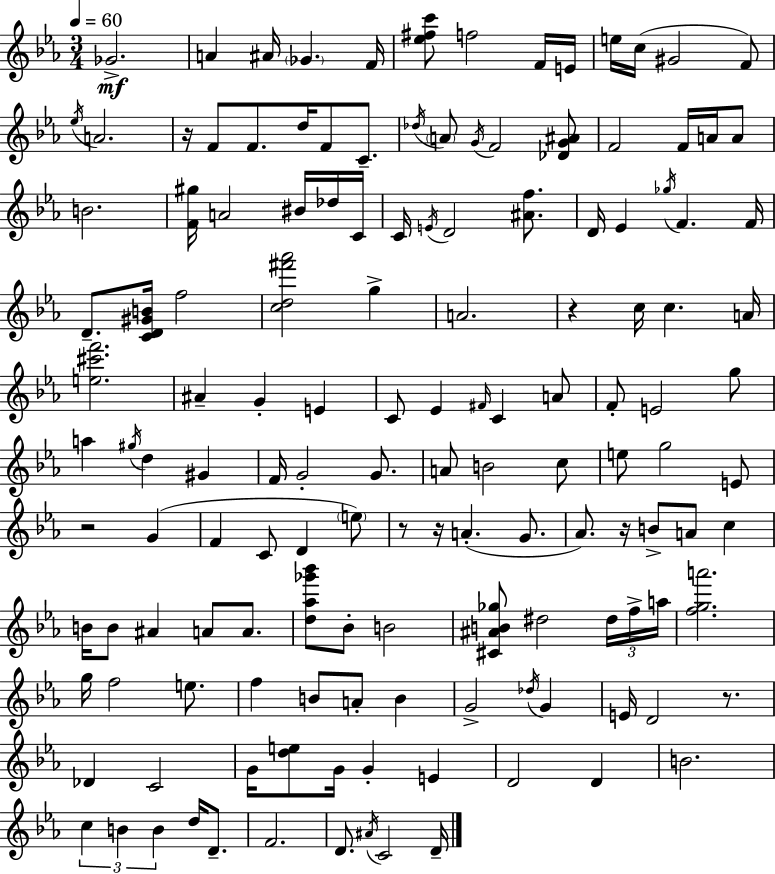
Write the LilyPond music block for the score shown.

{
  \clef treble
  \numericTimeSignature
  \time 3/4
  \key ees \major
  \tempo 4 = 60
  ges'2.->\mf | a'4 ais'16 \parenthesize ges'4. f'16 | <ees'' fis'' c'''>8 f''2 f'16 e'16 | e''16 c''16( gis'2 f'8) | \break \acciaccatura { ees''16 } a'2. | r16 f'8 f'8. d''16 f'8 c'8.-- | \acciaccatura { des''16 } \parenthesize a'8 \acciaccatura { g'16 } f'2 <des' g' ais'>8 | f'2 f'16 a'16 a'8 | \break b'2. | <f' gis''>16 a'2 bis'16 des''16 c'16 | c'16 \acciaccatura { e'16 } d'2 <ais' f''>8. | d'16 ees'4 \acciaccatura { ges''16 } f'4. f'16 | \break d'8.-- <c' d' gis' b'>16 f''2 | <c'' d'' fis''' aes'''>2 g''4-> | a'2. | r4 c''16 c''4. a'16 | \break <e'' cis''' f'''>2. | ais'4-- g'4-. e'4 | c'8 ees'4 \grace { fis'16 } c'4 a'8 | f'8-. e'2 g''8 | \break a''4 \acciaccatura { gis''16 } d''4 gis'4 | f'16 g'2-. g'8. | a'8 b'2 c''8 | e''8 g''2 e'8 | \break r2 g'4( | f'4 c'8 d'4 \parenthesize e''8) | r8 r16 a'4.-.( g'8. | aes'8.) r16 b'8-> a'8 c''4 | \break b'16 b'8 ais'4 a'8 a'8. | <d'' aes'' ges''' bes'''>8 bes'8-. b'2 | <cis' ais' b' ges''>8 dis''2 \tuplet 3/2 { dis''16 f''16-> a''16 } | <f'' g'' a'''>2. | \break g''16 f''2 e''8. | f''4 b'8 a'8-. b'4 | g'2-> \acciaccatura { des''16 } g'4 | e'16 d'2 r8. | \break des'4 c'2 | g'16 <d'' e''>8 g'16 g'4-. e'4 | d'2 d'4 | b'2. | \break \tuplet 3/2 { c''4 b'4 b'4 } d''16 d'8.-- | f'2. | d'8. \acciaccatura { ais'16 } c'2 d'16-- | \bar "|."
}